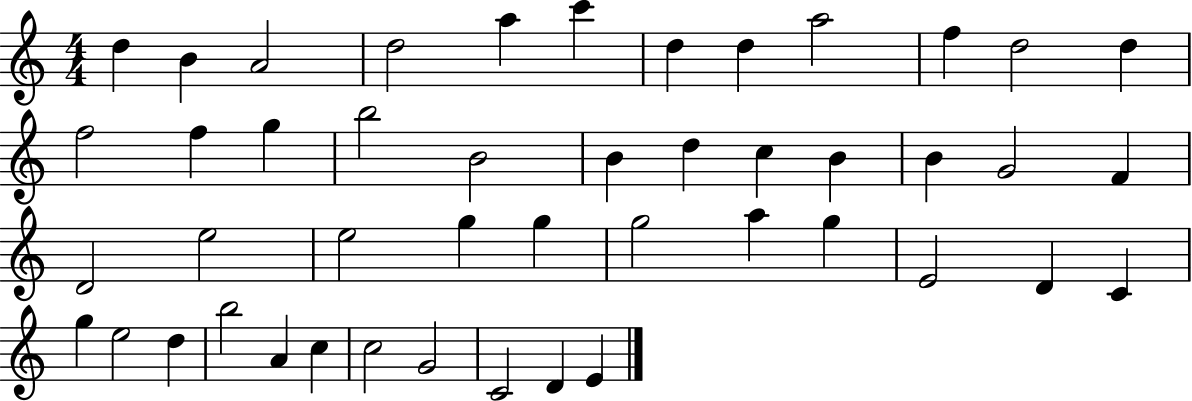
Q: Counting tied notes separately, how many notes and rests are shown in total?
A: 46